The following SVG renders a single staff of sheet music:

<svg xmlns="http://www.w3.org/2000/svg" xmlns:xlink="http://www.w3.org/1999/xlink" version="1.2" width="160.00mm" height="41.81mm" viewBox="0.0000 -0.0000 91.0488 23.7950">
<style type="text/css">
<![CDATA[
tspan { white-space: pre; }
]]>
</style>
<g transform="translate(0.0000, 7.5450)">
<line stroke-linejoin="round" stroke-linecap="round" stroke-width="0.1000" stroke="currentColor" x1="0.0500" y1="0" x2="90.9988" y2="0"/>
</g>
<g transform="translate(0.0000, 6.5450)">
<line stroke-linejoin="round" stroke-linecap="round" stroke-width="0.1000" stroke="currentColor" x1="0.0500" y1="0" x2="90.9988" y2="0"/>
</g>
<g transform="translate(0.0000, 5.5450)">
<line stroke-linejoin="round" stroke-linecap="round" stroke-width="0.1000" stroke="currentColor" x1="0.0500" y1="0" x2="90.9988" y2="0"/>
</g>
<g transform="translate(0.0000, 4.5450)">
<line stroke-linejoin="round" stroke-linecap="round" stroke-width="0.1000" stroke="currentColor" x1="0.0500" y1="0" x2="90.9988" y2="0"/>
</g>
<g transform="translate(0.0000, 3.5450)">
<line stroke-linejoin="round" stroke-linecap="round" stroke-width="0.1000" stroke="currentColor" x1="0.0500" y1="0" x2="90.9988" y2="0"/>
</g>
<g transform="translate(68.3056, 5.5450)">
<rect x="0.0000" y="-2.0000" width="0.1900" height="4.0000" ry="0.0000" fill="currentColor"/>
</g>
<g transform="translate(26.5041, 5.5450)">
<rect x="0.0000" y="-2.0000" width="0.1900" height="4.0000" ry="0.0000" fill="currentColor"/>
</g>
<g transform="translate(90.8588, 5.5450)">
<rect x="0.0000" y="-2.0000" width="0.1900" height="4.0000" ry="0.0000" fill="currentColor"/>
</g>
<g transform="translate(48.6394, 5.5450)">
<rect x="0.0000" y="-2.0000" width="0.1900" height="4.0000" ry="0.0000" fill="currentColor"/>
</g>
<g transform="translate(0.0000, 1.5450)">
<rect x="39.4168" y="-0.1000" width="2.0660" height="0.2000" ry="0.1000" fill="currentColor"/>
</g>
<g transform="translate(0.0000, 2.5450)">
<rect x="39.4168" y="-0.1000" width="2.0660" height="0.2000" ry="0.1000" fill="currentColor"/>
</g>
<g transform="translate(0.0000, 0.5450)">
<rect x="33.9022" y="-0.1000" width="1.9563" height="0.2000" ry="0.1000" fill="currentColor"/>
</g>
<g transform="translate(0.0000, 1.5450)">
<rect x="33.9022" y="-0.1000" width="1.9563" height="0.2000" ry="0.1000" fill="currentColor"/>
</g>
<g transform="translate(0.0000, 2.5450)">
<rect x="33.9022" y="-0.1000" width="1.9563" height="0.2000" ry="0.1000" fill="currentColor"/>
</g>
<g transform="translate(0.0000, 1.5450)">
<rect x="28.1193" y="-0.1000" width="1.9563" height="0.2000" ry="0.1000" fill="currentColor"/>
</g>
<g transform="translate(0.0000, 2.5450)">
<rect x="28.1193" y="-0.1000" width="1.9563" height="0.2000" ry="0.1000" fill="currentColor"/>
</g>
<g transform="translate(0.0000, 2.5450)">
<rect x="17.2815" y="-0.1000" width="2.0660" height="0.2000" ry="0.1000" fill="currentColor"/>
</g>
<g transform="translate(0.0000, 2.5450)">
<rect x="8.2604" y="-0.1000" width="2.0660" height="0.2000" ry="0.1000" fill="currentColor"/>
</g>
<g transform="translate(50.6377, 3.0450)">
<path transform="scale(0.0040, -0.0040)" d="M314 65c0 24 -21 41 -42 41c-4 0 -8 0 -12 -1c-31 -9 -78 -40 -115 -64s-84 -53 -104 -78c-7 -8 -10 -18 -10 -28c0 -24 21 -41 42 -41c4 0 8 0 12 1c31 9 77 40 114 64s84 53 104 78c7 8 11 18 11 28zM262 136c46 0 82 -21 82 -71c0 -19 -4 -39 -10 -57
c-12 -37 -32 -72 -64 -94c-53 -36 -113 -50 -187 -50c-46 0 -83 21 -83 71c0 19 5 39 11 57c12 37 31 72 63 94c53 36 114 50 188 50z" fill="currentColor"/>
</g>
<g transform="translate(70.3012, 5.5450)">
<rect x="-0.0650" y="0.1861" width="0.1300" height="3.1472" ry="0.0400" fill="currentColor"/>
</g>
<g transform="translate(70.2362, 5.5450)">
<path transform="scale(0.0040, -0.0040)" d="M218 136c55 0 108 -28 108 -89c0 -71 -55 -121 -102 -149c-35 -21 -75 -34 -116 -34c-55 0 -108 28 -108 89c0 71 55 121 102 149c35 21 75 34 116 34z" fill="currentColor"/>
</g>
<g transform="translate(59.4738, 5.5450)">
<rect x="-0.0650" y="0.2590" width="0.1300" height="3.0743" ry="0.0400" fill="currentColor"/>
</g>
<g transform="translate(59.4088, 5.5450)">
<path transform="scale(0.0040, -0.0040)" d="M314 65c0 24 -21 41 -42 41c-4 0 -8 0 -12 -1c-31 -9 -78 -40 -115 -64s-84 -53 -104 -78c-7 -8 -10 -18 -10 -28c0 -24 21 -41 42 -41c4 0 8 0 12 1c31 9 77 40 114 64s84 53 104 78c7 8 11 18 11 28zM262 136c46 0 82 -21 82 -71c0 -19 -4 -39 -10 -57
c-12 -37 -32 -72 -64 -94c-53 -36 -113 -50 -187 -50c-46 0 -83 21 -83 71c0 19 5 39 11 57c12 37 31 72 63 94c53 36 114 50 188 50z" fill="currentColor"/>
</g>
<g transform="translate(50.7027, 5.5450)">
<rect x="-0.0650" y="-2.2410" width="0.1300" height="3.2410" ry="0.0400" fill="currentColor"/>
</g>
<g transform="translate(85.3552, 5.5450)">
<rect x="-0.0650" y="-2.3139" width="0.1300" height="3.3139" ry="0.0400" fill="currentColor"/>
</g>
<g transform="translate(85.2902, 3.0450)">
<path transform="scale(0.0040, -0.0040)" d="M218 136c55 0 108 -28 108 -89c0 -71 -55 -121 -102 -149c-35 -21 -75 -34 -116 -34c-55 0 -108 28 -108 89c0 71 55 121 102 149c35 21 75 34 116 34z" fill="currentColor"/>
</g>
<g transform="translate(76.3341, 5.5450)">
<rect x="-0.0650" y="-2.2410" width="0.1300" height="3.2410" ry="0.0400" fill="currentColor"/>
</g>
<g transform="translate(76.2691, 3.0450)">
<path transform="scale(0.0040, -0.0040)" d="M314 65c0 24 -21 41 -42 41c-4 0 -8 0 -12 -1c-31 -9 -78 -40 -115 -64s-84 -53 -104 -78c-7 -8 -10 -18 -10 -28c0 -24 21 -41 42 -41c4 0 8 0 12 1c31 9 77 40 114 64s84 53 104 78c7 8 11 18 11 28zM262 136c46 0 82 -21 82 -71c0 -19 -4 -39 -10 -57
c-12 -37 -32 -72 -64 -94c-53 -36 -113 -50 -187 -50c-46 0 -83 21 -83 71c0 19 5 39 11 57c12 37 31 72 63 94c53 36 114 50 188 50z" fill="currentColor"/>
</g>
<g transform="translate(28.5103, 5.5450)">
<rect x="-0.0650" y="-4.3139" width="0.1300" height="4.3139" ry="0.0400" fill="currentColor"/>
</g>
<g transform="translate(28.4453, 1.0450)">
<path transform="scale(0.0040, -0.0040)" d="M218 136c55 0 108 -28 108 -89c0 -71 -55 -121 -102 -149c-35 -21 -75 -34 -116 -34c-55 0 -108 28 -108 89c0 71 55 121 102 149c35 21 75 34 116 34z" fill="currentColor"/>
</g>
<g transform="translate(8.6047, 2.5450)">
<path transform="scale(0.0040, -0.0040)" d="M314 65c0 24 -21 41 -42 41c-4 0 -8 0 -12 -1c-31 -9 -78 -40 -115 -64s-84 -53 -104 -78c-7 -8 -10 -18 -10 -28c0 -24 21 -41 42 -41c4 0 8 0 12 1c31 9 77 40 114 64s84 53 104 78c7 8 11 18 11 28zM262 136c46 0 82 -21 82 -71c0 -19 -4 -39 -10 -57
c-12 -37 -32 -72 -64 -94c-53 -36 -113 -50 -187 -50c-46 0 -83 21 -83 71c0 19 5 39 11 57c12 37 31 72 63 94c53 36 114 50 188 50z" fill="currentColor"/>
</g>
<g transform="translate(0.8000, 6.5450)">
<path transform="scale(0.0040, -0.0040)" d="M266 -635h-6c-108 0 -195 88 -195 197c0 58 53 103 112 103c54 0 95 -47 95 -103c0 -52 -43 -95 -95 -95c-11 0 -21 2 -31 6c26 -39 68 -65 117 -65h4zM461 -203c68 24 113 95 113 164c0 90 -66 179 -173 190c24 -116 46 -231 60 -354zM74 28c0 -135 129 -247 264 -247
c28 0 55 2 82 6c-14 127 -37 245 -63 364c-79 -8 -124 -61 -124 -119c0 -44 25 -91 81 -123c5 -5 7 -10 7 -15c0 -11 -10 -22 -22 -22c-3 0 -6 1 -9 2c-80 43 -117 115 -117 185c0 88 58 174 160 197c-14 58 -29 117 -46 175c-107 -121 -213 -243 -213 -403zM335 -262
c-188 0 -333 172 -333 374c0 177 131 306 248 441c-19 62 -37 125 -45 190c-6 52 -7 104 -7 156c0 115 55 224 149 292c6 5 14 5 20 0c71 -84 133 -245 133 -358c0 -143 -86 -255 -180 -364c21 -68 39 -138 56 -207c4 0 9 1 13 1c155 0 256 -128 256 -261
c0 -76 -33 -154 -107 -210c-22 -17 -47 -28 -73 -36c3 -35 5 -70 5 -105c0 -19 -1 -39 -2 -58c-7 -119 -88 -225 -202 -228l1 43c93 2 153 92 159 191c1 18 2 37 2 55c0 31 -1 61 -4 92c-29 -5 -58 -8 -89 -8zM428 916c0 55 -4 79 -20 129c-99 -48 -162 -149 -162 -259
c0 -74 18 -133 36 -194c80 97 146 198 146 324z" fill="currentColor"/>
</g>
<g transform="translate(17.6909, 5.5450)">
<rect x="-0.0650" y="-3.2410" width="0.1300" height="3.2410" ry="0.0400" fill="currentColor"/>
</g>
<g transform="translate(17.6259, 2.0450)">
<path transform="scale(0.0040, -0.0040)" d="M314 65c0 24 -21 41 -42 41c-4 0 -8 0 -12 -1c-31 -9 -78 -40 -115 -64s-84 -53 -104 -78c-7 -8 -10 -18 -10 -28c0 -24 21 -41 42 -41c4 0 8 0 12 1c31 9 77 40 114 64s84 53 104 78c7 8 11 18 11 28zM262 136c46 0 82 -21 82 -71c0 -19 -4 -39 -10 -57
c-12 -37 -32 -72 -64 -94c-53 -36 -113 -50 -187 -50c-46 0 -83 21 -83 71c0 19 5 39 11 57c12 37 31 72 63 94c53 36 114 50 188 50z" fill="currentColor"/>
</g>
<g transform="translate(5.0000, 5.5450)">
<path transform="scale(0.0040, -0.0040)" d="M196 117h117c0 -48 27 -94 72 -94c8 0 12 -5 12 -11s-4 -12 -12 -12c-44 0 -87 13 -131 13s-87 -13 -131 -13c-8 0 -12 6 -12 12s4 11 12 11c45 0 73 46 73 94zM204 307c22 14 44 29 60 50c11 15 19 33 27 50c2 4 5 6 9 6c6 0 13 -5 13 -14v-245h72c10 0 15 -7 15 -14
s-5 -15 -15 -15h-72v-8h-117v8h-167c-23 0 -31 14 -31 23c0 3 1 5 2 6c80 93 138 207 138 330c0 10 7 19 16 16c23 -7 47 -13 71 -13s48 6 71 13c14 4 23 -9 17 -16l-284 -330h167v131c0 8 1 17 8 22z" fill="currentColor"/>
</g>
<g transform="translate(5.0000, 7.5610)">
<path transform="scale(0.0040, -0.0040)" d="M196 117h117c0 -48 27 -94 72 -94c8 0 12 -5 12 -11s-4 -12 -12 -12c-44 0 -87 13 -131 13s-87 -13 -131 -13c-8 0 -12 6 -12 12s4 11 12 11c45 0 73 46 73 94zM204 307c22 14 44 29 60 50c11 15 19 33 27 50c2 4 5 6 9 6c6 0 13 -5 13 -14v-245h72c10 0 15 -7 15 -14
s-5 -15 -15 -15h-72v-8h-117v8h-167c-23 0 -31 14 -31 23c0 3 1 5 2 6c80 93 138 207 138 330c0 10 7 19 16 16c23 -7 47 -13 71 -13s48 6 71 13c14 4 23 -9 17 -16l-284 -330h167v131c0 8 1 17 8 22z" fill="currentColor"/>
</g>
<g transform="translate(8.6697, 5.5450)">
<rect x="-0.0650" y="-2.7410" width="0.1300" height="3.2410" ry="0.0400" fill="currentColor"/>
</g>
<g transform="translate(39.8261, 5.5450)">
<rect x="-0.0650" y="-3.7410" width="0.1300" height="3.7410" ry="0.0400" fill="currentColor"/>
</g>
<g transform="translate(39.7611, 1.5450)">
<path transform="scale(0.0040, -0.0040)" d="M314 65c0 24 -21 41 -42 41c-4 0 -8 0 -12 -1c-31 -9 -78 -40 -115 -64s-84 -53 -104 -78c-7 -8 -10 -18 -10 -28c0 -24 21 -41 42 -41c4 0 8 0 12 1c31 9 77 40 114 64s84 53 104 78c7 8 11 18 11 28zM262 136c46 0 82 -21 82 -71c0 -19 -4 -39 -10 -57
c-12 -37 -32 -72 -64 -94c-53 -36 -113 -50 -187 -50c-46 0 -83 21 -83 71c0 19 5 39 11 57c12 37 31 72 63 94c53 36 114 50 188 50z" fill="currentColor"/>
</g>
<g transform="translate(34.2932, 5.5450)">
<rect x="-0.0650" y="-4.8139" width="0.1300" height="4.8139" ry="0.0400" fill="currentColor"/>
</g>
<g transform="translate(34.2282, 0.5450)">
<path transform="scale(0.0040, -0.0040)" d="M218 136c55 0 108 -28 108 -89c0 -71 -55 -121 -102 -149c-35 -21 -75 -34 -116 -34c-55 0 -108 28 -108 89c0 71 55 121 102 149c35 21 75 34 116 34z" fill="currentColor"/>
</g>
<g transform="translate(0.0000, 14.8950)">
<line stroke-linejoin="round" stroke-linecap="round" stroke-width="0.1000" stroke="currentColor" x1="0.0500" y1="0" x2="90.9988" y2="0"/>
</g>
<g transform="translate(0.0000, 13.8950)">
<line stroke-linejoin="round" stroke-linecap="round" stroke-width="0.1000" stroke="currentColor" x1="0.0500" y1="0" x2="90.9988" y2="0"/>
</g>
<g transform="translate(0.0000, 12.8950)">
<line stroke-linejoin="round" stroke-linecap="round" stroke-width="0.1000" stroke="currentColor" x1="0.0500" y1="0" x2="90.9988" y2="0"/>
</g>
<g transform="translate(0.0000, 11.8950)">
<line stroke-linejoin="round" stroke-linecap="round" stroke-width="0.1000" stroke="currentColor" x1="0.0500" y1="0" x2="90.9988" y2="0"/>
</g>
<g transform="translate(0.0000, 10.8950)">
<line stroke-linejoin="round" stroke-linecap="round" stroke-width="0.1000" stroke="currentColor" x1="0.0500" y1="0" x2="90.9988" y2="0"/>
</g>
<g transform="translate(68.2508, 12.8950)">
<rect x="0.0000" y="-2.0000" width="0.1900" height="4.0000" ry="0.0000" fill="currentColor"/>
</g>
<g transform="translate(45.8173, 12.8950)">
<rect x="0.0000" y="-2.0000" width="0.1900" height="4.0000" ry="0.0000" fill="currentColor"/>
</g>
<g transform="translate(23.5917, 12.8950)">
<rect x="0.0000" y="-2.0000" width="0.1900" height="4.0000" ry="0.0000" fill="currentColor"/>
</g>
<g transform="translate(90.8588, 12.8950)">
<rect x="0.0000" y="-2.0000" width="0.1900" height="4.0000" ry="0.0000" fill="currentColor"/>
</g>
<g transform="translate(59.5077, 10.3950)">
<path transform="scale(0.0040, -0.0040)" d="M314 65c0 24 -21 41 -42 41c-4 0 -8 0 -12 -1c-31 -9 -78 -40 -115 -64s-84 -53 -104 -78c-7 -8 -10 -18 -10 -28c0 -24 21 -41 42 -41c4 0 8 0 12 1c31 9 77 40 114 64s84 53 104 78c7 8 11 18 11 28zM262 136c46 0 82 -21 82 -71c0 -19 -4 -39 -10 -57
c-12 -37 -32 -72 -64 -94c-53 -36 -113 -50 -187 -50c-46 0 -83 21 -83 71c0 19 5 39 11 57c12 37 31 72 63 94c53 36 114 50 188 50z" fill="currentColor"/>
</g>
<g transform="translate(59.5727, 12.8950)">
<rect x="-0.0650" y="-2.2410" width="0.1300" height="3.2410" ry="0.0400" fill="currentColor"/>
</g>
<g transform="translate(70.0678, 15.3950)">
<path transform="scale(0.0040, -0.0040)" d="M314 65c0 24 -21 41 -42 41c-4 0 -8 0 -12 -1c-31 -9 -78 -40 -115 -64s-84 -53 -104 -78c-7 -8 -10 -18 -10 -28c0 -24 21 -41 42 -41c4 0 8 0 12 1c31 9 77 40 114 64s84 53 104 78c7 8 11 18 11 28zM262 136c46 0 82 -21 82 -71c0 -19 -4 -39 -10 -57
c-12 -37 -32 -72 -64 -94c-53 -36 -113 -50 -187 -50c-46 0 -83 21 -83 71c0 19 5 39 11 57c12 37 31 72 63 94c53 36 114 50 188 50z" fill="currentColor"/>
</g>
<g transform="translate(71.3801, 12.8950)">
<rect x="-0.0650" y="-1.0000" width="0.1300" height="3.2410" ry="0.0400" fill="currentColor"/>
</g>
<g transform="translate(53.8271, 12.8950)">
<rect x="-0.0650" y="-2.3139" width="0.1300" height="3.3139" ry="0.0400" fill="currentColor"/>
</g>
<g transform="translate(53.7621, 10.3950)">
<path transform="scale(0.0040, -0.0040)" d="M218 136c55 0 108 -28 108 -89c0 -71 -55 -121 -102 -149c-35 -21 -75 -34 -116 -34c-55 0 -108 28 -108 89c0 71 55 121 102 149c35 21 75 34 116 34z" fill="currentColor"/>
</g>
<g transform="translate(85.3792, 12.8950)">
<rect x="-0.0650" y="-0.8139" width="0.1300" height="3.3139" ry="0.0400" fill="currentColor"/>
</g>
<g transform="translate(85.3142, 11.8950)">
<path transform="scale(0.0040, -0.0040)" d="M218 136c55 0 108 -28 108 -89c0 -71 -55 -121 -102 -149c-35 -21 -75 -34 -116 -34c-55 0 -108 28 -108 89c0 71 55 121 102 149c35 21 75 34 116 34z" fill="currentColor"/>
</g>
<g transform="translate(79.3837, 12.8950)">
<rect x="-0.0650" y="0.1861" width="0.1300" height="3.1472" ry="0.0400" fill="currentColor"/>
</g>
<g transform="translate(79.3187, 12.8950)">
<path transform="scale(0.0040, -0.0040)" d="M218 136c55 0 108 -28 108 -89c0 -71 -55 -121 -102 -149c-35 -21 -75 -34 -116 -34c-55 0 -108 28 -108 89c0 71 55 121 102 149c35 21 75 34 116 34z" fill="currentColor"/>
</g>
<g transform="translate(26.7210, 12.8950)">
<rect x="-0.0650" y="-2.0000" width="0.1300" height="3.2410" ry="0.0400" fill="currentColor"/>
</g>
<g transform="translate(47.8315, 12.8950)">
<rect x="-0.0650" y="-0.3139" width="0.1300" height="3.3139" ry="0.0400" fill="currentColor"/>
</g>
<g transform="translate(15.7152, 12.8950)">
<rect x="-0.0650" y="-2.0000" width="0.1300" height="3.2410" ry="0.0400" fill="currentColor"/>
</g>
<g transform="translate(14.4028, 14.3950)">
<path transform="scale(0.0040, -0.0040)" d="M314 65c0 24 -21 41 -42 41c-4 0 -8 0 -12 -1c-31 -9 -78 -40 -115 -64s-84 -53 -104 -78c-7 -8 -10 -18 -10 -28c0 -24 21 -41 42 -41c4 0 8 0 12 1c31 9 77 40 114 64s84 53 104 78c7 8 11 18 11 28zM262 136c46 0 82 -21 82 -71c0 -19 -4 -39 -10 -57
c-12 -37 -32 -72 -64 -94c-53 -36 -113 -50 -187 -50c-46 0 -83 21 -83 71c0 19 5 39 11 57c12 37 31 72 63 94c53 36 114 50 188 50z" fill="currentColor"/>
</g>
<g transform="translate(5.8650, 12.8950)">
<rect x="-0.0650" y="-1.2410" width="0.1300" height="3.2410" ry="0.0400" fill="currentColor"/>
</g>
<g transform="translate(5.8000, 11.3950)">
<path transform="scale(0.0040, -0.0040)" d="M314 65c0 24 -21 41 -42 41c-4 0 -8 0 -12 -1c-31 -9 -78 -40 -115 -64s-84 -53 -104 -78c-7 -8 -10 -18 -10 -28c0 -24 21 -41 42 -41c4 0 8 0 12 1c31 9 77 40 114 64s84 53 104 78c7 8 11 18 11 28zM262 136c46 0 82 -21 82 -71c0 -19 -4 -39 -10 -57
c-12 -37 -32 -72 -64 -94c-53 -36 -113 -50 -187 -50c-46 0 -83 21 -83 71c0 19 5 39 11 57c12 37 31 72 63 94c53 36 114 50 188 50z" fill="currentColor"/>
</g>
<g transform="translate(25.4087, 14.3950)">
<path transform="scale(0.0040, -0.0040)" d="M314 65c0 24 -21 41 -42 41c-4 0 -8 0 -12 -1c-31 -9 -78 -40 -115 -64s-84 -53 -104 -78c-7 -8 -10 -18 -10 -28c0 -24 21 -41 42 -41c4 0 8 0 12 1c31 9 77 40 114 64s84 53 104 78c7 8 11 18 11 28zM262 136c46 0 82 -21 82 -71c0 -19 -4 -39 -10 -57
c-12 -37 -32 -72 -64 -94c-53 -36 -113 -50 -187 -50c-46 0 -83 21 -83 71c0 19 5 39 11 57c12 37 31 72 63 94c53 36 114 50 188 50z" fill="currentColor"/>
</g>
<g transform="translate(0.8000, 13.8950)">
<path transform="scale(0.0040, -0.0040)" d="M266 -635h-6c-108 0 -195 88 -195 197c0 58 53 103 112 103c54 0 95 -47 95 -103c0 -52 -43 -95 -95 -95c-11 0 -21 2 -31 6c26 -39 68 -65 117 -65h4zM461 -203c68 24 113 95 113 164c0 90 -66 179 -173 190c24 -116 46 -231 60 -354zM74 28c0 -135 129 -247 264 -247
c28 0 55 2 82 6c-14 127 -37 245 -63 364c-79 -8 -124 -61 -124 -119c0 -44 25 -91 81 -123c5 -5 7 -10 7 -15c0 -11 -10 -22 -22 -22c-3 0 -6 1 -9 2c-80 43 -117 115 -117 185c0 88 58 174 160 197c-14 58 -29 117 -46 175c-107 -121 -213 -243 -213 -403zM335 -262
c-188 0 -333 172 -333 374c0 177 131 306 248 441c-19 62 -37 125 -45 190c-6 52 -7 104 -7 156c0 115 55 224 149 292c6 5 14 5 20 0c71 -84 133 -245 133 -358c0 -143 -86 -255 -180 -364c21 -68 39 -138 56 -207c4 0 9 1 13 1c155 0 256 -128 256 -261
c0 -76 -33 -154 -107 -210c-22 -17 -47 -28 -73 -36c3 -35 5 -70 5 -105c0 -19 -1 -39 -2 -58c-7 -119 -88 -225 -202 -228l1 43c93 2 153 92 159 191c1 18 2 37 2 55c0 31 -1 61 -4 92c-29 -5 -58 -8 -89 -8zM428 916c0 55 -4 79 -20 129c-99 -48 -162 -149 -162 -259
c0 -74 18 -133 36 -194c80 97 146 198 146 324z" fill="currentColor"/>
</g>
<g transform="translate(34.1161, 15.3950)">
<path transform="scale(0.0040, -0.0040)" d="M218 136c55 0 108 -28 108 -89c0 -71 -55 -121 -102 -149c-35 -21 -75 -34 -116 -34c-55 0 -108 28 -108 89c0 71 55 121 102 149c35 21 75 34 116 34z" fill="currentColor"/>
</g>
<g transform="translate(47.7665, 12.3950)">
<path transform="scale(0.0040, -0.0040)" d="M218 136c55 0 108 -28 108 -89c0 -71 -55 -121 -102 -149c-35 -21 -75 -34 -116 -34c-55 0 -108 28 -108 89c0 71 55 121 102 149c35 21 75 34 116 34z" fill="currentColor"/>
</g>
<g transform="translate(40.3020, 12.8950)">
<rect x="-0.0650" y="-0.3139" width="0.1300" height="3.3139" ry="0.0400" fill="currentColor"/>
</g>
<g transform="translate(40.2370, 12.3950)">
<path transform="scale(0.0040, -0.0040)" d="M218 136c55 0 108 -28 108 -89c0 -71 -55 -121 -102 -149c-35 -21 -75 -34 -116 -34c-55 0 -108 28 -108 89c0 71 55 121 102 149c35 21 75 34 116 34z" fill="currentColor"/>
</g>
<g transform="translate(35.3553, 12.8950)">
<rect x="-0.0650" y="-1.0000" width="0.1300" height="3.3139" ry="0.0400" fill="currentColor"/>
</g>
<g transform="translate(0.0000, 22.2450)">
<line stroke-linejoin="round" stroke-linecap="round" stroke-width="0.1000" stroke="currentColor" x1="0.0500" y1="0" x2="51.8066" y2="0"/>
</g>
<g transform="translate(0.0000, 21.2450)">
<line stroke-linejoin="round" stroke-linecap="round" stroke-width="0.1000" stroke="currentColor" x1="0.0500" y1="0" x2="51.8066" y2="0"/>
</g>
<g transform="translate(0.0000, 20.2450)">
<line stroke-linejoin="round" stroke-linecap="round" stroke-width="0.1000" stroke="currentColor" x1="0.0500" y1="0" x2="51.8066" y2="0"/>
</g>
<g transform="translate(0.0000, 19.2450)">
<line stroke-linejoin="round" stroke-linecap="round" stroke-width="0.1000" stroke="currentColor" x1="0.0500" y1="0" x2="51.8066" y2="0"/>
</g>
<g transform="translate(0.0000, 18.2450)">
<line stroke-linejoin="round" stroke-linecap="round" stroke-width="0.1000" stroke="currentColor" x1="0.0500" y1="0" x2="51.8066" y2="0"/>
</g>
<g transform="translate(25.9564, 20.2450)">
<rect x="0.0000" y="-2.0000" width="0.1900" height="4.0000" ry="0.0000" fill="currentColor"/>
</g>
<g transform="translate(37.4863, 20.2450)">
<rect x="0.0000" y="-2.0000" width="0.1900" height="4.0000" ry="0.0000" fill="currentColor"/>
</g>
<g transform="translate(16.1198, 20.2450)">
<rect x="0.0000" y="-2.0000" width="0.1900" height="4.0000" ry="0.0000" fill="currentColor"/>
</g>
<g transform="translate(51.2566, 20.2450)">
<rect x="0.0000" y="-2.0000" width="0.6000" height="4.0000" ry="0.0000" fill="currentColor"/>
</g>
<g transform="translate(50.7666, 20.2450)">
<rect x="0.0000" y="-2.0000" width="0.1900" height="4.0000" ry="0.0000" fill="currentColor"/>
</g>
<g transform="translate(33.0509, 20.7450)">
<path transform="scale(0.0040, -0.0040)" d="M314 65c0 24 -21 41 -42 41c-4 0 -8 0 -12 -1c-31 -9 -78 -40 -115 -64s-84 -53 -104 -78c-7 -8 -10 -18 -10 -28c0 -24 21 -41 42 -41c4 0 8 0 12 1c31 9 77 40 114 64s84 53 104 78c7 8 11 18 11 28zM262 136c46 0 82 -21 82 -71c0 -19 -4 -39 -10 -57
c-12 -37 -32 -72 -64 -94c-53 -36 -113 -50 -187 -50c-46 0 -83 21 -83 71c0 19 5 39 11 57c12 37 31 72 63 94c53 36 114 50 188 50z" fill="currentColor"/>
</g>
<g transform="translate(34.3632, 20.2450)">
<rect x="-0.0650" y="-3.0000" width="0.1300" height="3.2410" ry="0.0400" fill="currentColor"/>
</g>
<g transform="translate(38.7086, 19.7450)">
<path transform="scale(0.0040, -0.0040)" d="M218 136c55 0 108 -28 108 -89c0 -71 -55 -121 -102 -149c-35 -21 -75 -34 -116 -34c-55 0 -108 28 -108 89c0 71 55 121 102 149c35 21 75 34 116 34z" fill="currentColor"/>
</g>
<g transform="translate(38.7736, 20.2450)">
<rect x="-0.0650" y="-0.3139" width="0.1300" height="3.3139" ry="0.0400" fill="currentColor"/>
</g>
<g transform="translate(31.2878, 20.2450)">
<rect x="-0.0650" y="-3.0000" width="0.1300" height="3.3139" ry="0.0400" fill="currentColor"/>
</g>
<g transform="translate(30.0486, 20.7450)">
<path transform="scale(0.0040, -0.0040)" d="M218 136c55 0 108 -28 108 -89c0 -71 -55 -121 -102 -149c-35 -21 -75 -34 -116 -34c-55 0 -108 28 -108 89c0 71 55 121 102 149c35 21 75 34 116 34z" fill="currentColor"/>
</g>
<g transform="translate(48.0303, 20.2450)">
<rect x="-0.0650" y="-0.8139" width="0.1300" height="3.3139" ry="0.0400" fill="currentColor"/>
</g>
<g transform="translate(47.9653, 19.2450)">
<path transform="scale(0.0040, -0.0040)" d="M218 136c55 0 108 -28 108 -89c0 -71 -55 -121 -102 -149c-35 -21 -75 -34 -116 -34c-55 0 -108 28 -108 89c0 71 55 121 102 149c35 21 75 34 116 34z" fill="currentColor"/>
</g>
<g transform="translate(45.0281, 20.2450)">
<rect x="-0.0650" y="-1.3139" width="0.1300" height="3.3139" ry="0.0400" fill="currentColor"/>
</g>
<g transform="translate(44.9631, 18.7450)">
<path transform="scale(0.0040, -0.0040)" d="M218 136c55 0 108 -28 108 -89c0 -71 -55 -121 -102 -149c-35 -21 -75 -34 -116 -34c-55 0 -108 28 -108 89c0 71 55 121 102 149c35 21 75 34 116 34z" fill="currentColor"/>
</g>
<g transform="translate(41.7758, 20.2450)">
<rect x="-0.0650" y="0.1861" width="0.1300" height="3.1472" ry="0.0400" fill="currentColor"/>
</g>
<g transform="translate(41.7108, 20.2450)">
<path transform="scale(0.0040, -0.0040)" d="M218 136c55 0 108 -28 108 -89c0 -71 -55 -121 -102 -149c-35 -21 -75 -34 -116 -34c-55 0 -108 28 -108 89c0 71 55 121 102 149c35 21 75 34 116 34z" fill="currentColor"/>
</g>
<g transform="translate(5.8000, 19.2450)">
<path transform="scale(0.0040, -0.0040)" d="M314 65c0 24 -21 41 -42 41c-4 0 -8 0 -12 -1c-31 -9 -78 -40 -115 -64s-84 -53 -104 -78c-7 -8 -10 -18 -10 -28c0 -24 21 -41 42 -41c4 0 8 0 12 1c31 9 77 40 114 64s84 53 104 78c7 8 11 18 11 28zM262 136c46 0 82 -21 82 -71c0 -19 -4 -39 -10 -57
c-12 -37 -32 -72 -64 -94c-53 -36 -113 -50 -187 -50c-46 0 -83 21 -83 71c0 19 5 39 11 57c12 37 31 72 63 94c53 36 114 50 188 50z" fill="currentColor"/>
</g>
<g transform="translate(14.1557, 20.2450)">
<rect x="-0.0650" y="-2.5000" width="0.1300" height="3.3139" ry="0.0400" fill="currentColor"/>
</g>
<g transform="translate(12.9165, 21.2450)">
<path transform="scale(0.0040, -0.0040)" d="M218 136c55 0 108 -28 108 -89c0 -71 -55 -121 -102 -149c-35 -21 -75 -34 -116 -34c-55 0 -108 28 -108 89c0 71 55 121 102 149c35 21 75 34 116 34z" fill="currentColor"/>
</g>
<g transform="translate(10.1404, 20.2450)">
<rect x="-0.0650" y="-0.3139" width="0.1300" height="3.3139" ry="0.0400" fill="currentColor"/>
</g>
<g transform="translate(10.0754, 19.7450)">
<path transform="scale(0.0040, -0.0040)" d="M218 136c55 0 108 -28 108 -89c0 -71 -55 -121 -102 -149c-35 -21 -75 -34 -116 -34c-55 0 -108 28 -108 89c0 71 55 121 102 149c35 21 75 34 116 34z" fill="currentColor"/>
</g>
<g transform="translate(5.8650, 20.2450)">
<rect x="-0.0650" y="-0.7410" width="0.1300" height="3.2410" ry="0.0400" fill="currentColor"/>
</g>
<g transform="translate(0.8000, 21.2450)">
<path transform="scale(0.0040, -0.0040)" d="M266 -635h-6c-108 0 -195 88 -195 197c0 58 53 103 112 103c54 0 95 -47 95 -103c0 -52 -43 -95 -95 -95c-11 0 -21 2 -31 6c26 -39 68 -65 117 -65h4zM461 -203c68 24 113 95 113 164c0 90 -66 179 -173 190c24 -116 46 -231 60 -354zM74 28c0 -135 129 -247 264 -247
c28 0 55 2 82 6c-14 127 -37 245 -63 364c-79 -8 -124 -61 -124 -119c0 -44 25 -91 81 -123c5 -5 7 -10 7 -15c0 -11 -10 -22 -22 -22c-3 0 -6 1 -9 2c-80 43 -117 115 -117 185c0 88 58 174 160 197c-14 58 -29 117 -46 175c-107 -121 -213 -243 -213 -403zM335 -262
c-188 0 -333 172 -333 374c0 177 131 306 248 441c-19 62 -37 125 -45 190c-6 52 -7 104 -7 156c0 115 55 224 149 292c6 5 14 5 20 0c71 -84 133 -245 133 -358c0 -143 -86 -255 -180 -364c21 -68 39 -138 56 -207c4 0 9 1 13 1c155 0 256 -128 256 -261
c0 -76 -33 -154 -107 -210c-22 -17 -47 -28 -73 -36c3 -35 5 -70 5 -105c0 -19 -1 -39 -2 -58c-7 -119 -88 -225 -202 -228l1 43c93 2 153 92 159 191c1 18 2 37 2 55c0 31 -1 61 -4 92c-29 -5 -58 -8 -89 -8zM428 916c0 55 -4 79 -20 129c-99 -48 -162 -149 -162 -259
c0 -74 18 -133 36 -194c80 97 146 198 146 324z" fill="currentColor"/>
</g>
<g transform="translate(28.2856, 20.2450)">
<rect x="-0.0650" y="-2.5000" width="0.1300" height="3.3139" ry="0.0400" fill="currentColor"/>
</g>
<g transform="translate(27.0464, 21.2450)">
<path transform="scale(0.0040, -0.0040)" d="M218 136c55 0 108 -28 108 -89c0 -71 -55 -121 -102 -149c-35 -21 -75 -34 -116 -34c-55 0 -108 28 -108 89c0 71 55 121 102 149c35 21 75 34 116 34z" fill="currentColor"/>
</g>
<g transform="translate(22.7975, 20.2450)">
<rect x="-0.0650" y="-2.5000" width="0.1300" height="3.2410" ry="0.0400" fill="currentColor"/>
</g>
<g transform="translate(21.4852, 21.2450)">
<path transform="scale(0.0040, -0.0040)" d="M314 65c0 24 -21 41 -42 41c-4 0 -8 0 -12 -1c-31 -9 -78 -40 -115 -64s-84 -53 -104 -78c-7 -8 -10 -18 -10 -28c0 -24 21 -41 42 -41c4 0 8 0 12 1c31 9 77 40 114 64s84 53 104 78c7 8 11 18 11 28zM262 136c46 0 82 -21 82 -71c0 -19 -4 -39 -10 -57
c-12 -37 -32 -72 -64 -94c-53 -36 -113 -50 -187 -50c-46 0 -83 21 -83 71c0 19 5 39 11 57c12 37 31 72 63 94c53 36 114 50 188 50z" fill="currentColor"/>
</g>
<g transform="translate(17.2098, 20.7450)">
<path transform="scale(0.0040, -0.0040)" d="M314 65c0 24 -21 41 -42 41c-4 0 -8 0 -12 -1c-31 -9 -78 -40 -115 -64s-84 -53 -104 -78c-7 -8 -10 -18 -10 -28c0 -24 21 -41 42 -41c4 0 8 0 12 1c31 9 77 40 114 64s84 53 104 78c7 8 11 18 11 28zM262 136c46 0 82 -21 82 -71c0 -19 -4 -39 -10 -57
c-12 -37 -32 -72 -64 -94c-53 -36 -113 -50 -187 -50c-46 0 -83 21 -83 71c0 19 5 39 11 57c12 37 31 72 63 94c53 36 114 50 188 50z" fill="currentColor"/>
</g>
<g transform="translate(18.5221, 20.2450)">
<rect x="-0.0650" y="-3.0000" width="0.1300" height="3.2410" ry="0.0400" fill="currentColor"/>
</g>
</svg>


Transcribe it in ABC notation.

X:1
T:
M:4/4
L:1/8
K:C
a4 b4 | d'2 e'2 c'4 | g4 B4 | B2 g4 g2 |
e4 F4 | F4 D2 c2 | c2 g2 g4 | D4 B2 d2 |
d4 c2 G2 | A4 G4 | G2 A2 A4 | c2 B2 e2 d2 |]